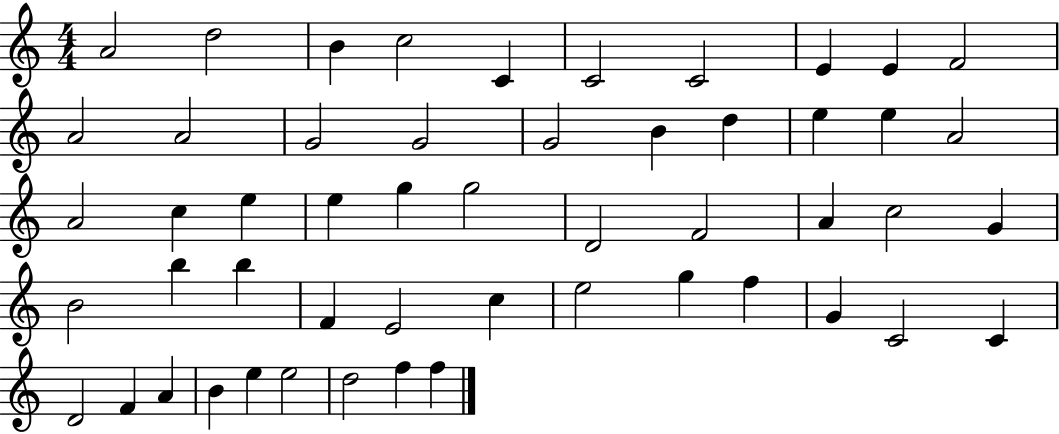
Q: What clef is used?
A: treble